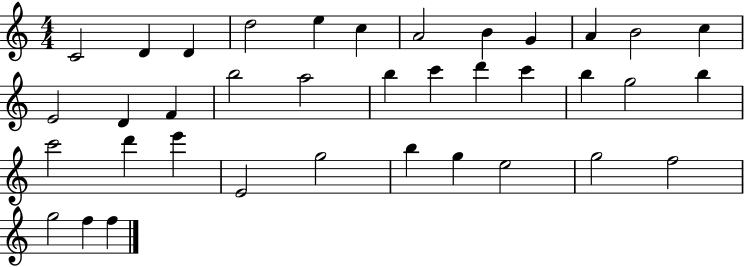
{
  \clef treble
  \numericTimeSignature
  \time 4/4
  \key c \major
  c'2 d'4 d'4 | d''2 e''4 c''4 | a'2 b'4 g'4 | a'4 b'2 c''4 | \break e'2 d'4 f'4 | b''2 a''2 | b''4 c'''4 d'''4 c'''4 | b''4 g''2 b''4 | \break c'''2 d'''4 e'''4 | e'2 g''2 | b''4 g''4 e''2 | g''2 f''2 | \break g''2 f''4 f''4 | \bar "|."
}